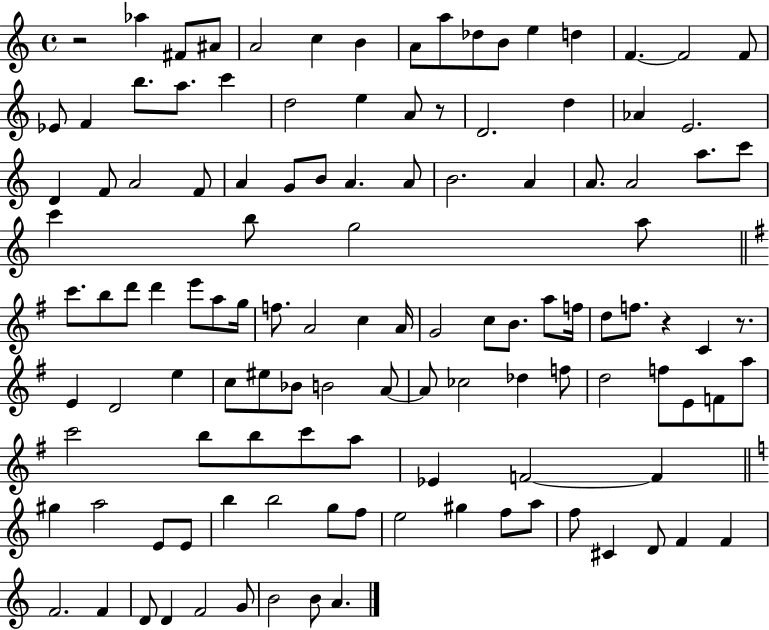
R/h Ab5/q F#4/e A#4/e A4/h C5/q B4/q A4/e A5/e Db5/e B4/e E5/q D5/q F4/q. F4/h F4/e Eb4/e F4/q B5/e. A5/e. C6/q D5/h E5/q A4/e R/e D4/h. D5/q Ab4/q E4/h. D4/q F4/e A4/h F4/e A4/q G4/e B4/e A4/q. A4/e B4/h. A4/q A4/e. A4/h A5/e. C6/e C6/q B5/e G5/h A5/e C6/e. B5/e D6/e D6/q E6/e A5/e G5/s F5/e. A4/h C5/q A4/s G4/h C5/e B4/e. A5/e F5/s D5/e F5/e. R/q C4/q R/e. E4/q D4/h E5/q C5/e E#5/e Bb4/e B4/h A4/e A4/e Cb5/h Db5/q F5/e D5/h F5/e E4/e F4/e A5/e C6/h B5/e B5/e C6/e A5/e Eb4/q F4/h F4/q G#5/q A5/h E4/e E4/e B5/q B5/h G5/e F5/e E5/h G#5/q F5/e A5/e F5/e C#4/q D4/e F4/q F4/q F4/h. F4/q D4/e D4/q F4/h G4/e B4/h B4/e A4/q.